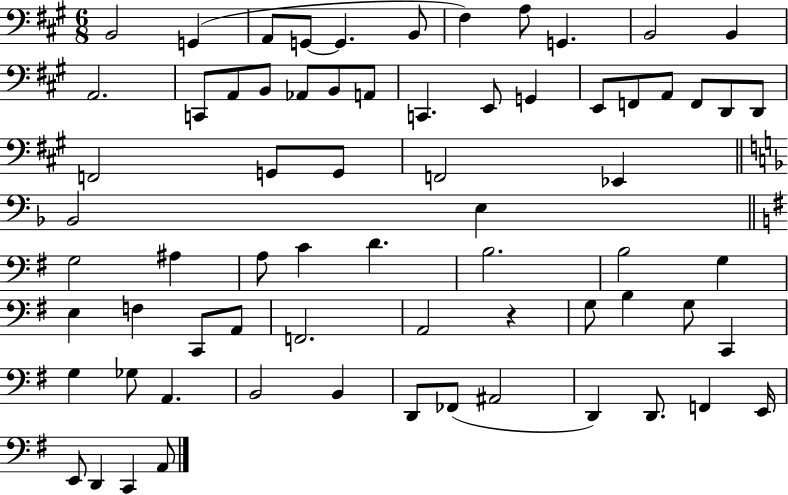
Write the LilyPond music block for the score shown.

{
  \clef bass
  \numericTimeSignature
  \time 6/8
  \key a \major
  b,2 g,4( | a,8 g,8~ g,4. b,8 | fis4) a8 g,4. | b,2 b,4 | \break a,2. | c,8 a,8 b,8 aes,8 b,8 a,8 | c,4. e,8 g,4 | e,8 f,8 a,8 f,8 d,8 d,8 | \break f,2 g,8 g,8 | f,2 ees,4 | \bar "||" \break \key d \minor bes,2 e4 | \bar "||" \break \key g \major g2 ais4 | a8 c'4 d'4. | b2. | b2 g4 | \break e4 f4 c,8 a,8 | f,2. | a,2 r4 | g8 b4 g8 c,4 | \break g4 ges8 a,4. | b,2 b,4 | d,8 fes,8( ais,2 | d,4) d,8. f,4 e,16 | \break e,8 d,4 c,4 a,8 | \bar "|."
}